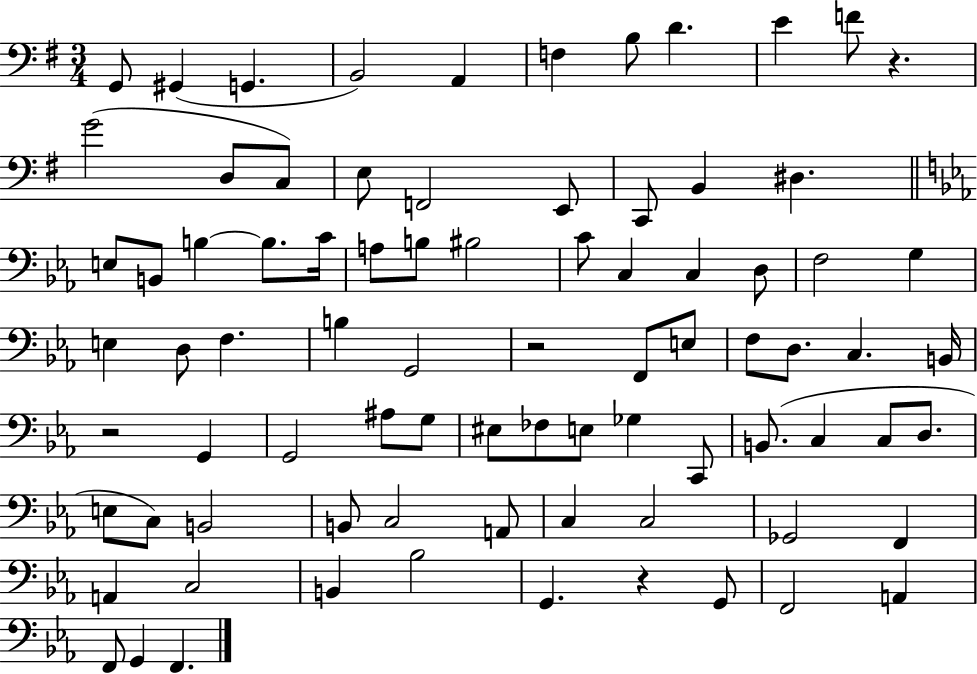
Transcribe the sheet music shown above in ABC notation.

X:1
T:
M:3/4
L:1/8
K:G clef=bass
G,, (^G,,2 =G,,3 | B,,4) A,,2 | =F,2 B, D3 | E2 =F z3 |
(G4 D, C,) | E, =F,,4 E,, | C,, B,,2 ^D,3 ||
K:Cm clef=bass
=E, =B,, =B,2- =B,3/2 C/2 | =A, =B, ^B,4 | C C,2 C,2 D, | F,4 G,2 |
=E,2 D, F,3 | =B,2 G,,4 | z4 F,, =E, | F, D,3/2 C,3 =B,,/2 |
z4 G,,2 | G,,4 ^A, G, | ^E, _F, =E, _G,2 C,, | (=B,,3/2 C,2 C, D,3/2 |
=E, C,) =B,,4 | =B,, C,4 =A,, | C,2 C,4 | _G,,4 F,,2 |
=A,,2 C,4 | =B,,2 _B,4 | G,,3 z2 G,, | F,,4 =A,,2 |
F,, G,,2 F,,3 |]